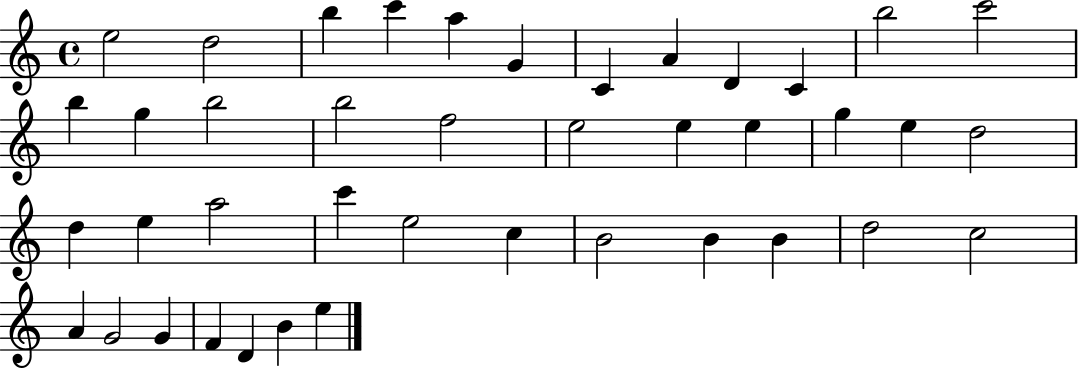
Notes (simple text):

E5/h D5/h B5/q C6/q A5/q G4/q C4/q A4/q D4/q C4/q B5/h C6/h B5/q G5/q B5/h B5/h F5/h E5/h E5/q E5/q G5/q E5/q D5/h D5/q E5/q A5/h C6/q E5/h C5/q B4/h B4/q B4/q D5/h C5/h A4/q G4/h G4/q F4/q D4/q B4/q E5/q